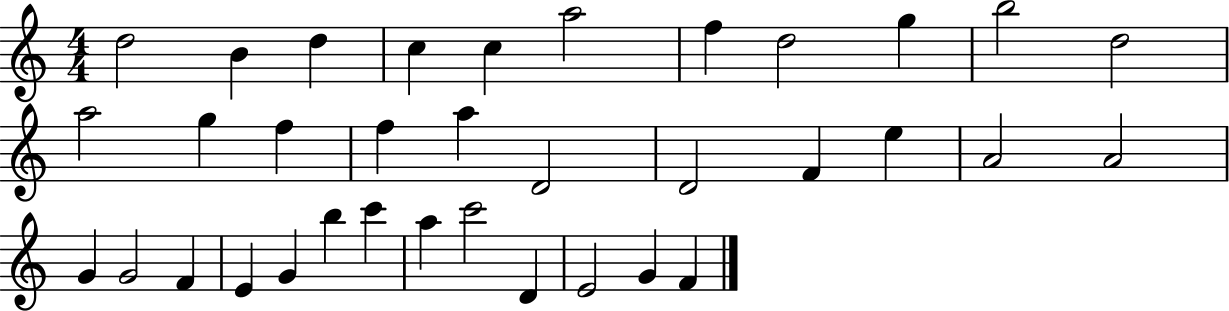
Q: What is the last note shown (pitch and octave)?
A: F4